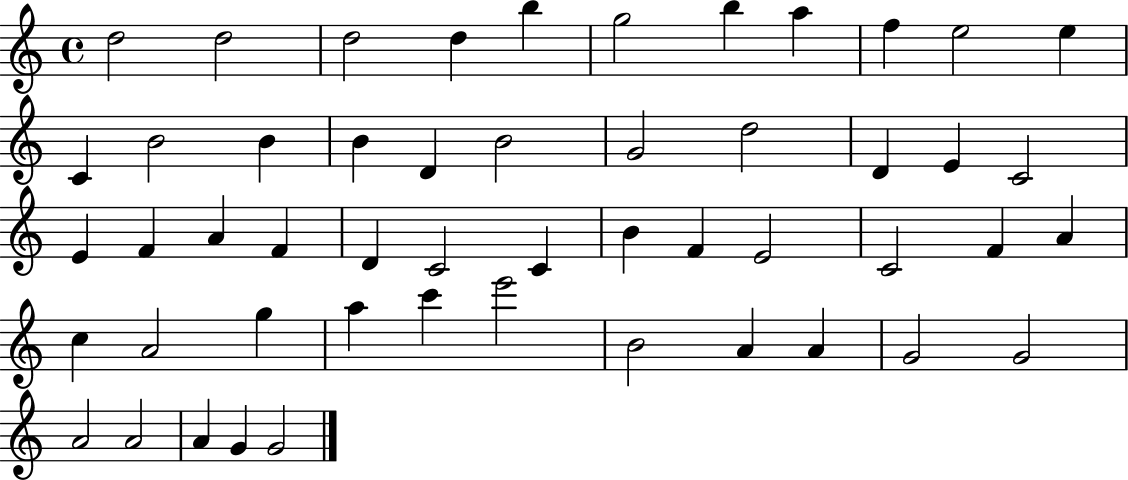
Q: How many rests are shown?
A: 0